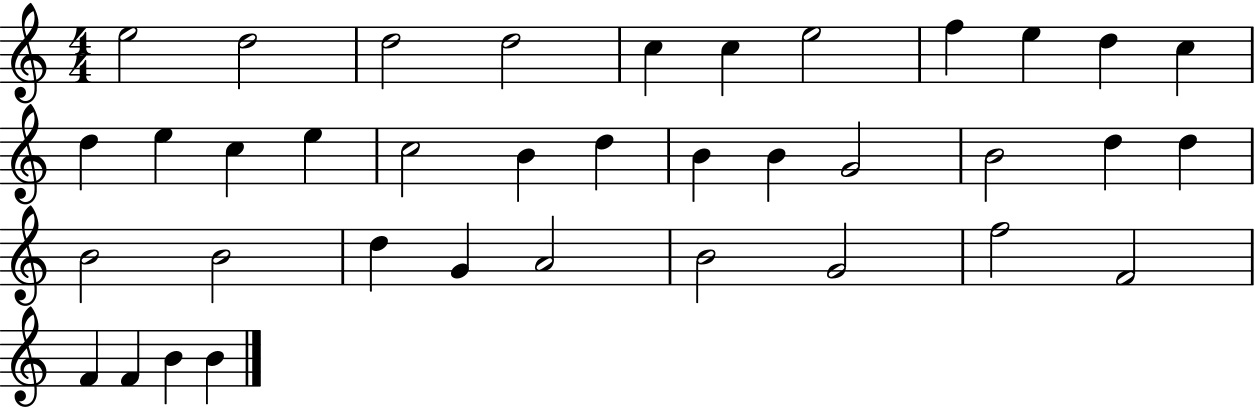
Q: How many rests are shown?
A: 0